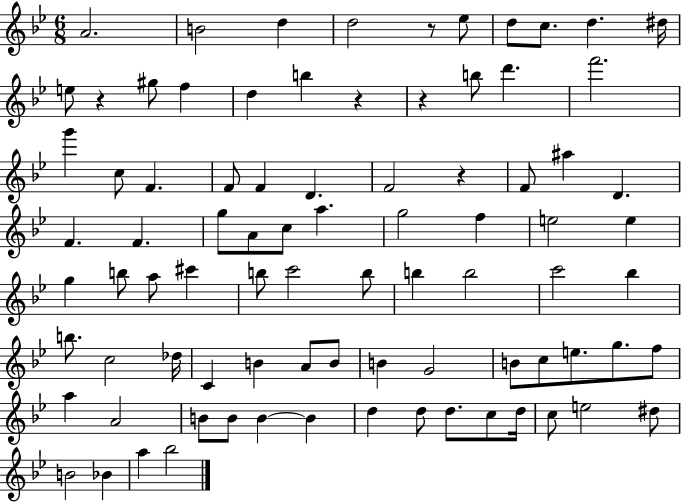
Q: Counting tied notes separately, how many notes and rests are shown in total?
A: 85